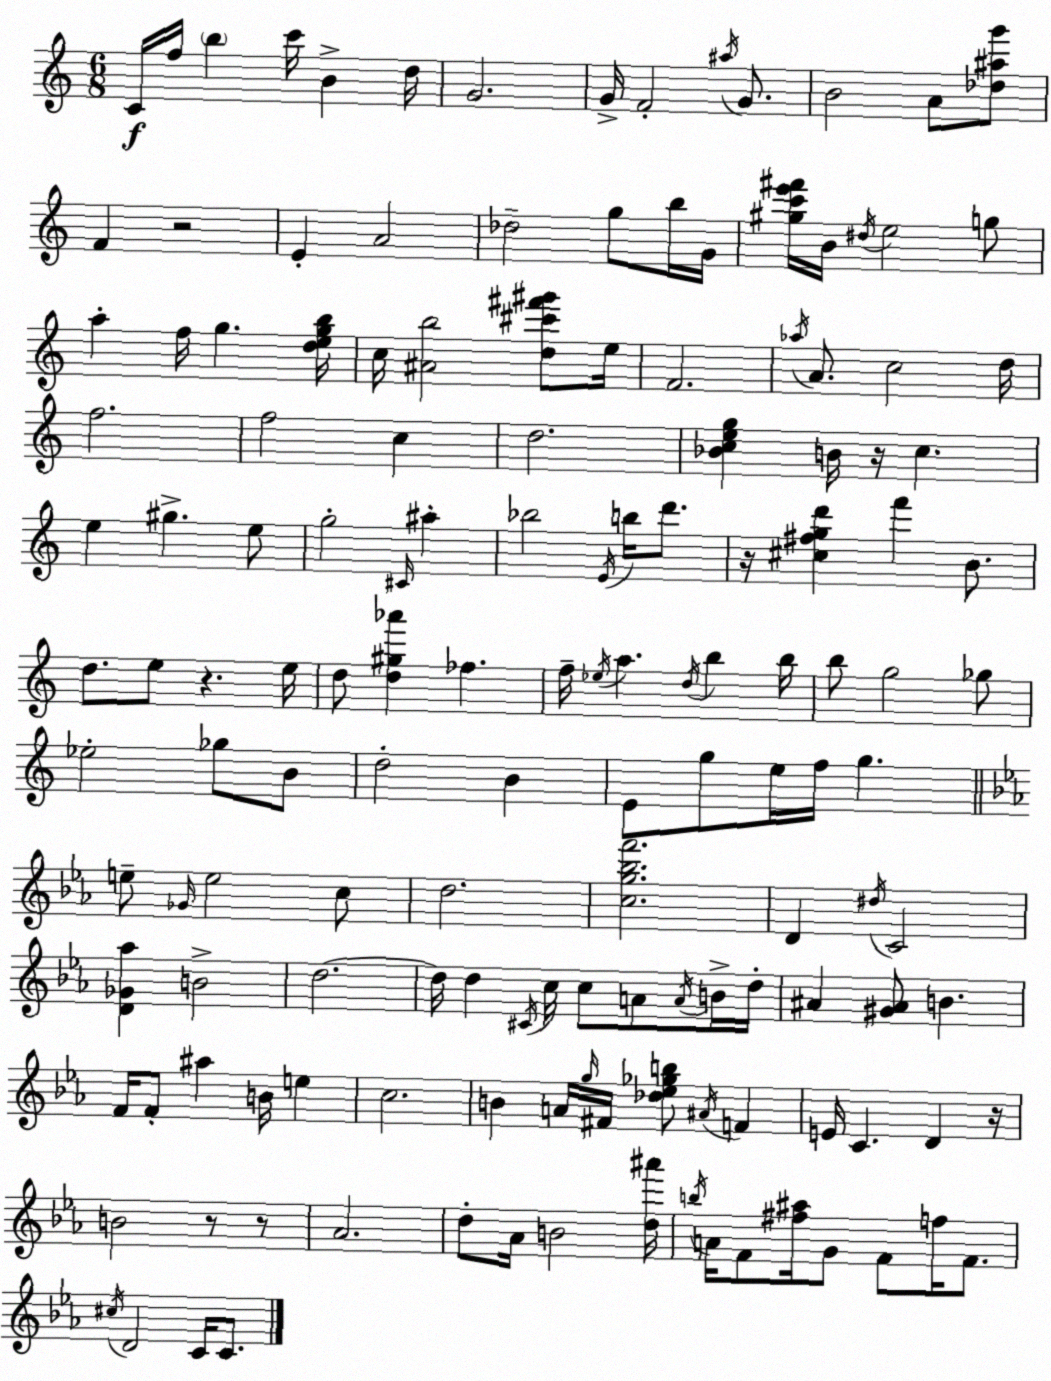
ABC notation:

X:1
T:
M:6/8
L:1/8
K:C
!f!C/2 f/2 b2 c'/2 !accent!B2 d/2 | G6 | !accent!G/2 .F4 {/^a/2} G3/2 | B4 A [_d^ag'] |
F2 z4 | .E2 A4 | !tenuto!_d4 g b/2 G/2 | [^gc'e'^f']/2 B/2 {/^d/2} e4 =g |
.a2 f/2 g3 [degb]/2 | c/2 [^Ab]4 [d^c'^f'^g'] e/2 | F6 | {/_a/2} =A3/2 c4 d/2 |
f6 | f4 c2 | d6 | [_Bceg]2 =B/2 z/2 c3 |
e2 !accent!^g3 e | .g4 {^C/2} .^a2 | _b4 {/E/2} =b/2 d'3/2 | z/2 [^c^fgd']2 =f'2 B3/2 |
d3/2 e z3 e/2 | d [d^g_a']2 _f3 | !tenuto!f/2 {/_e/2} a3 {/d/2} b2 b/2 | b g4 _g |
._e4 _g B | .d4 B2 | E g e/2 f/2 g3 ||
K:Eb
!tenuto!=e {_G/2} =e4 c | d6 | [cgbf']6 | D2 {/^d/2} C4 |
[D_Ga]2 !accent!=B4 | d6- | d/2 d2 {/^C/2} =c/2 =c =A {/=A/2} !accent!=B/2 .d/2 | ^A2 [^G^A] =B3 |
F/2 .F ^a2 =B/2 =e2 | c6 | =B2 =A/2 {g/2} ^F/2 [_de_g=b] {/^A/2} =F2 | =E/2 C3 D2 z/2 |
=B4 z z | A6 | .d A/2 =B4 [d^a']/2 | {/=b/2} =A/2 F [^f^a]/2 G =F =f/2 =F3/2 |
{/^c/2} D4 =C/2 =C3/2 |]